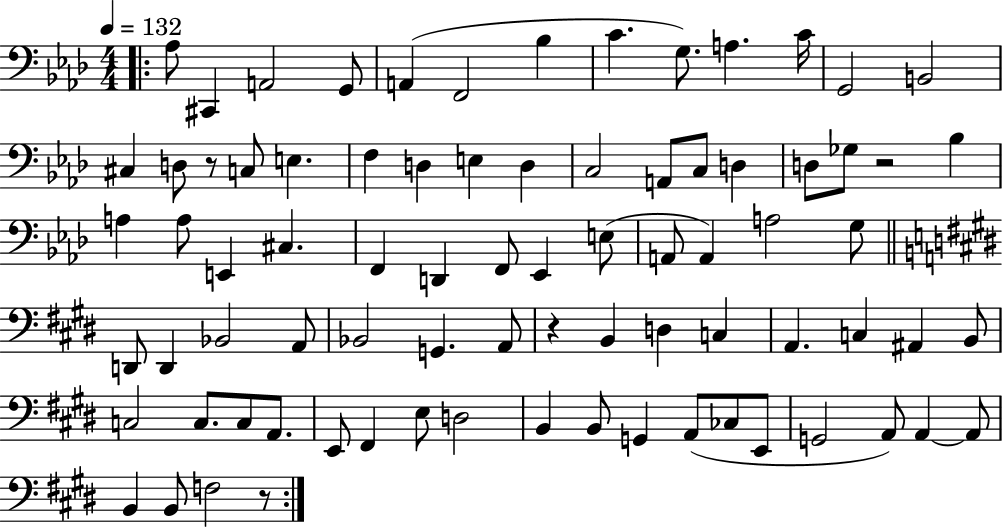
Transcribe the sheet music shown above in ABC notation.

X:1
T:
M:4/4
L:1/8
Q:1/4=132
K:Ab clef=bass
|: A, ^C,,2 =A,,4 G,, | (=A,,2 F,,4 B,2 | C3 G,3/2) =A,3 C/2 | G,,4 =B,,4 |
^C,2 =D, z =C, =E,3 | F,2 =D,2 =E,2 =D,2 | C,4 =A,, C, =D,2 | =D, _G, z4 B,2 |
=A,2 =A, =E,,2 ^C,3 | F,,2 =D,,2 F,, E,,2 (=E, | =A,, =A,,2) =A,4 G, ||
K:E clef=bass
=D,, =D,,2 _B,,4 A,, | _B,,4 =G,,3 A,, | z2 B,,2 =D,2 =C,2 | A,,3 =C,2 ^A,,2 B,, |
=C,4 =C,3/2 =C, A,,3/2 | E,, F,,2 E, =D,4 | B,,2 B,, =G,,2 (A,, _C, E,, | =G,,4 A,,) A,,2- A,, |
B,,2 B,, =F,4 z :|